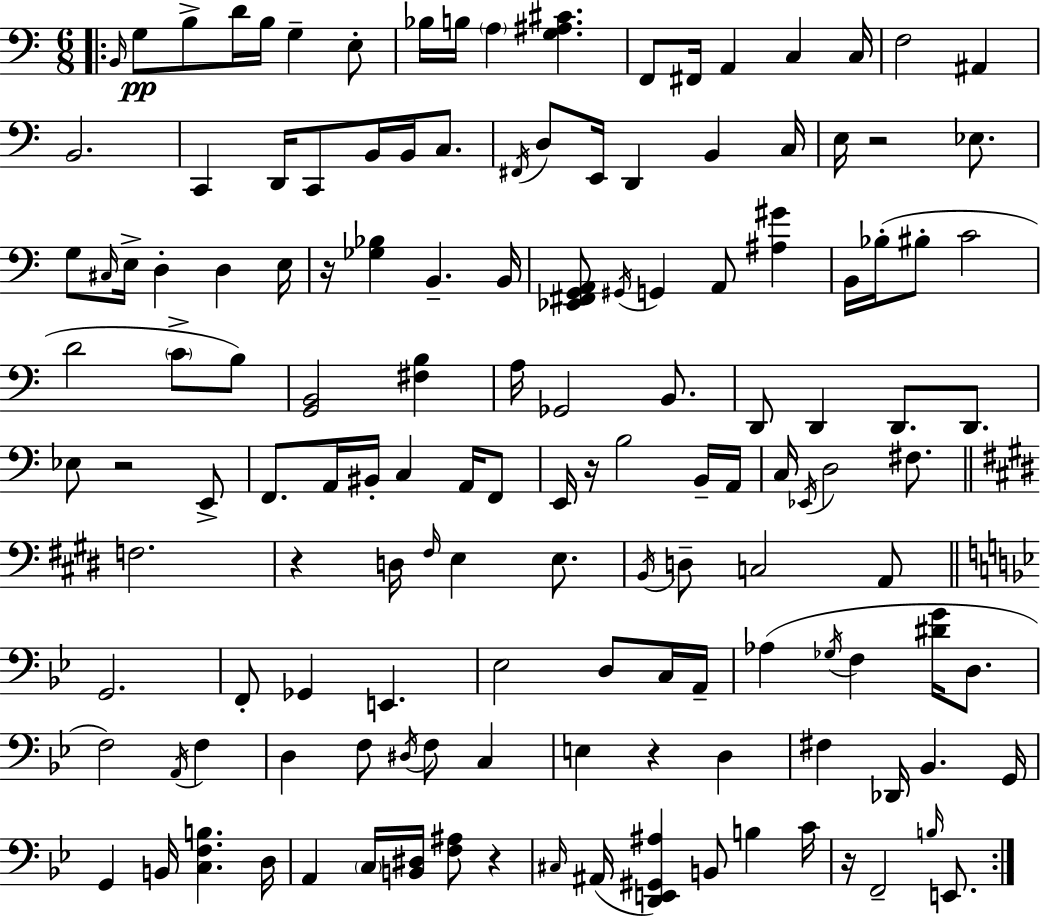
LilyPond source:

{
  \clef bass
  \numericTimeSignature
  \time 6/8
  \key c \major
  \repeat volta 2 { \bar ".|:" \grace { b,16 }\pp g8 b8-> d'16 b16 g4-- e8-. | bes16 b16 \parenthesize a4 <g ais cis'>4. | f,8 fis,16 a,4 c4 c16 | f2 ais,4 | \break b,2. | c,4 d,16 c,8 b,16 b,16 c8. | \acciaccatura { fis,16 } d8 e,16 d,4 b,4 c16 | e16 r2 ees8. | \break g8 \grace { cis16 } e16-> d4-. d4 e16 | r16 <ges bes>4 b,4.-- b,16 | <ees, fis, g, a,>8 \acciaccatura { gis,16 } g,4 a,8 <ais gis'>4 | b,16 bes16-.( bis8-. c'2 | \break d'2 \parenthesize c'8-> b8) | <g, b,>2 <fis b>4 | a16 ges,2 b,8. | d,8 d,4 d,8. d,8. | \break ees8 r2 e,8-> | f,8. a,16 bis,16-. c4 a,16 f,8 | e,16 r16 b2 b,16-- a,16 | c16 \acciaccatura { ees,16 } d2 fis8. | \break \bar "||" \break \key e \major f2. | r4 d16 \grace { fis16 } e4 e8. | \acciaccatura { b,16 } d8-- c2 a,8 | \bar "||" \break \key bes \major g,2. | f,8-. ges,4 e,4. | ees2 d8 c16 a,16-- | aes4( \acciaccatura { ges16 } f4 <dis' g'>16 d8. | \break f2) \acciaccatura { a,16 } f4 | d4 f8 \acciaccatura { dis16 } f8 c4 | e4 r4 d4 | fis4 des,16 bes,4. g,16 | \break g,4 b,16 <c f b>4. d16 | a,4 \parenthesize c16 <b, dis>16 <f ais>8 r4 | \grace { cis16 }( ais,16 <d, e, gis, ais>4) b,8 b4 c'16 | r16 f,2-- \grace { b16 } e,8. | \break }
}